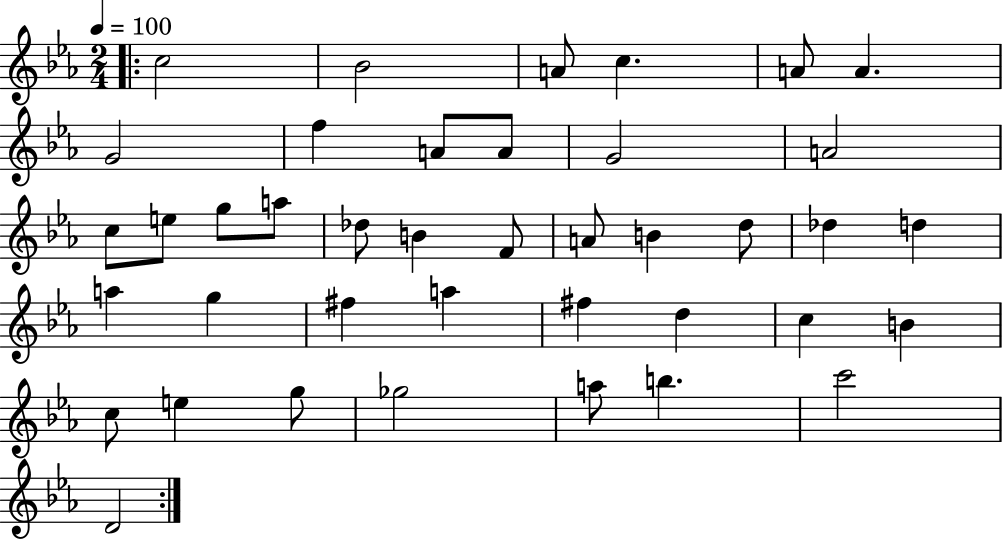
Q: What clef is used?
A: treble